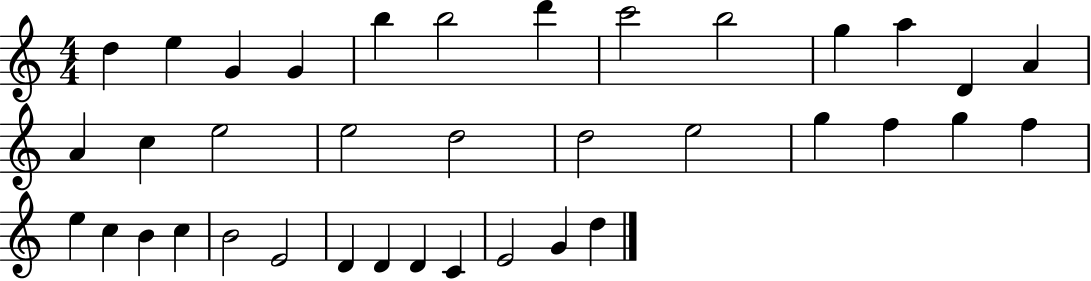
{
  \clef treble
  \numericTimeSignature
  \time 4/4
  \key c \major
  d''4 e''4 g'4 g'4 | b''4 b''2 d'''4 | c'''2 b''2 | g''4 a''4 d'4 a'4 | \break a'4 c''4 e''2 | e''2 d''2 | d''2 e''2 | g''4 f''4 g''4 f''4 | \break e''4 c''4 b'4 c''4 | b'2 e'2 | d'4 d'4 d'4 c'4 | e'2 g'4 d''4 | \break \bar "|."
}